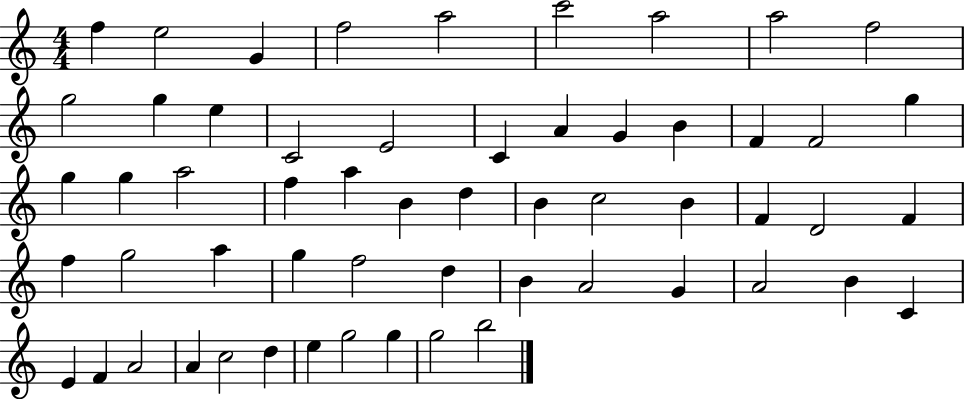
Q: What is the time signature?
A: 4/4